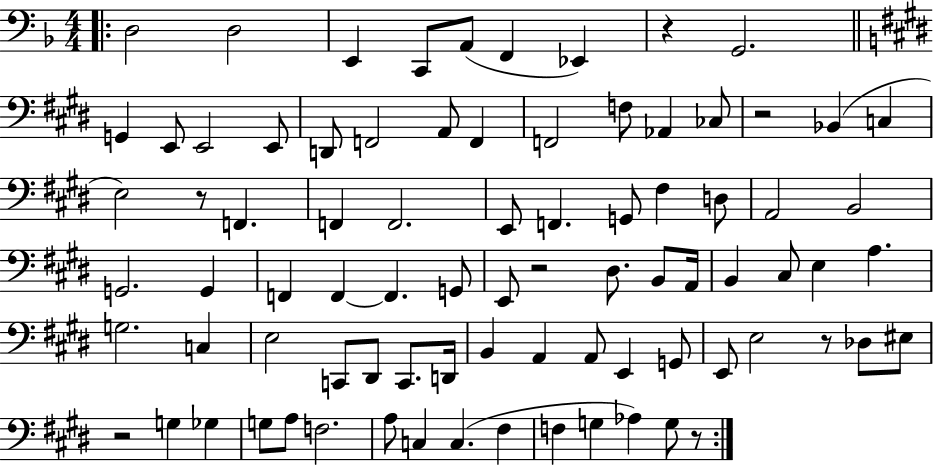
X:1
T:
M:4/4
L:1/8
K:F clef=bass
|: D,4 D,4 | E,,2 C,, (A,, F,,2 _E,,2) | z2 G,,6 ||
K:E clef=bass
=G,,2 E,, E,,4 E,, | =D,, =F,,4 A,, =F,,2 | =F,,4 =F, _A,,2 _C, | z4 (_B,,2 =C,2 |
E,4) z =F,,3 | =F,,2 =F,,6 | E,, =F,,3 =G,, ^F,2 =D, | A,,4 B,,4 |
=G,,6 =G,,2 | =F,,2 =F,,2- =F,,3 =G,, | E,, z4 D,3/2 B,, A,,/2 | B,,2 C, E,2 A,3 |
=G,6 =C,2 | E,4 =C,, D,, =C,,3/2 =D,,/2 | B,,2 A,,2 A,, E,,2 =G,, | E,, E,4 z _D, ^E, |
z4 =G,2 _G,2 | =G, A, =F,6 | A, =C,2 (=C,3 F,2 | =F,2 =G,2 _A,2) =G, z :|